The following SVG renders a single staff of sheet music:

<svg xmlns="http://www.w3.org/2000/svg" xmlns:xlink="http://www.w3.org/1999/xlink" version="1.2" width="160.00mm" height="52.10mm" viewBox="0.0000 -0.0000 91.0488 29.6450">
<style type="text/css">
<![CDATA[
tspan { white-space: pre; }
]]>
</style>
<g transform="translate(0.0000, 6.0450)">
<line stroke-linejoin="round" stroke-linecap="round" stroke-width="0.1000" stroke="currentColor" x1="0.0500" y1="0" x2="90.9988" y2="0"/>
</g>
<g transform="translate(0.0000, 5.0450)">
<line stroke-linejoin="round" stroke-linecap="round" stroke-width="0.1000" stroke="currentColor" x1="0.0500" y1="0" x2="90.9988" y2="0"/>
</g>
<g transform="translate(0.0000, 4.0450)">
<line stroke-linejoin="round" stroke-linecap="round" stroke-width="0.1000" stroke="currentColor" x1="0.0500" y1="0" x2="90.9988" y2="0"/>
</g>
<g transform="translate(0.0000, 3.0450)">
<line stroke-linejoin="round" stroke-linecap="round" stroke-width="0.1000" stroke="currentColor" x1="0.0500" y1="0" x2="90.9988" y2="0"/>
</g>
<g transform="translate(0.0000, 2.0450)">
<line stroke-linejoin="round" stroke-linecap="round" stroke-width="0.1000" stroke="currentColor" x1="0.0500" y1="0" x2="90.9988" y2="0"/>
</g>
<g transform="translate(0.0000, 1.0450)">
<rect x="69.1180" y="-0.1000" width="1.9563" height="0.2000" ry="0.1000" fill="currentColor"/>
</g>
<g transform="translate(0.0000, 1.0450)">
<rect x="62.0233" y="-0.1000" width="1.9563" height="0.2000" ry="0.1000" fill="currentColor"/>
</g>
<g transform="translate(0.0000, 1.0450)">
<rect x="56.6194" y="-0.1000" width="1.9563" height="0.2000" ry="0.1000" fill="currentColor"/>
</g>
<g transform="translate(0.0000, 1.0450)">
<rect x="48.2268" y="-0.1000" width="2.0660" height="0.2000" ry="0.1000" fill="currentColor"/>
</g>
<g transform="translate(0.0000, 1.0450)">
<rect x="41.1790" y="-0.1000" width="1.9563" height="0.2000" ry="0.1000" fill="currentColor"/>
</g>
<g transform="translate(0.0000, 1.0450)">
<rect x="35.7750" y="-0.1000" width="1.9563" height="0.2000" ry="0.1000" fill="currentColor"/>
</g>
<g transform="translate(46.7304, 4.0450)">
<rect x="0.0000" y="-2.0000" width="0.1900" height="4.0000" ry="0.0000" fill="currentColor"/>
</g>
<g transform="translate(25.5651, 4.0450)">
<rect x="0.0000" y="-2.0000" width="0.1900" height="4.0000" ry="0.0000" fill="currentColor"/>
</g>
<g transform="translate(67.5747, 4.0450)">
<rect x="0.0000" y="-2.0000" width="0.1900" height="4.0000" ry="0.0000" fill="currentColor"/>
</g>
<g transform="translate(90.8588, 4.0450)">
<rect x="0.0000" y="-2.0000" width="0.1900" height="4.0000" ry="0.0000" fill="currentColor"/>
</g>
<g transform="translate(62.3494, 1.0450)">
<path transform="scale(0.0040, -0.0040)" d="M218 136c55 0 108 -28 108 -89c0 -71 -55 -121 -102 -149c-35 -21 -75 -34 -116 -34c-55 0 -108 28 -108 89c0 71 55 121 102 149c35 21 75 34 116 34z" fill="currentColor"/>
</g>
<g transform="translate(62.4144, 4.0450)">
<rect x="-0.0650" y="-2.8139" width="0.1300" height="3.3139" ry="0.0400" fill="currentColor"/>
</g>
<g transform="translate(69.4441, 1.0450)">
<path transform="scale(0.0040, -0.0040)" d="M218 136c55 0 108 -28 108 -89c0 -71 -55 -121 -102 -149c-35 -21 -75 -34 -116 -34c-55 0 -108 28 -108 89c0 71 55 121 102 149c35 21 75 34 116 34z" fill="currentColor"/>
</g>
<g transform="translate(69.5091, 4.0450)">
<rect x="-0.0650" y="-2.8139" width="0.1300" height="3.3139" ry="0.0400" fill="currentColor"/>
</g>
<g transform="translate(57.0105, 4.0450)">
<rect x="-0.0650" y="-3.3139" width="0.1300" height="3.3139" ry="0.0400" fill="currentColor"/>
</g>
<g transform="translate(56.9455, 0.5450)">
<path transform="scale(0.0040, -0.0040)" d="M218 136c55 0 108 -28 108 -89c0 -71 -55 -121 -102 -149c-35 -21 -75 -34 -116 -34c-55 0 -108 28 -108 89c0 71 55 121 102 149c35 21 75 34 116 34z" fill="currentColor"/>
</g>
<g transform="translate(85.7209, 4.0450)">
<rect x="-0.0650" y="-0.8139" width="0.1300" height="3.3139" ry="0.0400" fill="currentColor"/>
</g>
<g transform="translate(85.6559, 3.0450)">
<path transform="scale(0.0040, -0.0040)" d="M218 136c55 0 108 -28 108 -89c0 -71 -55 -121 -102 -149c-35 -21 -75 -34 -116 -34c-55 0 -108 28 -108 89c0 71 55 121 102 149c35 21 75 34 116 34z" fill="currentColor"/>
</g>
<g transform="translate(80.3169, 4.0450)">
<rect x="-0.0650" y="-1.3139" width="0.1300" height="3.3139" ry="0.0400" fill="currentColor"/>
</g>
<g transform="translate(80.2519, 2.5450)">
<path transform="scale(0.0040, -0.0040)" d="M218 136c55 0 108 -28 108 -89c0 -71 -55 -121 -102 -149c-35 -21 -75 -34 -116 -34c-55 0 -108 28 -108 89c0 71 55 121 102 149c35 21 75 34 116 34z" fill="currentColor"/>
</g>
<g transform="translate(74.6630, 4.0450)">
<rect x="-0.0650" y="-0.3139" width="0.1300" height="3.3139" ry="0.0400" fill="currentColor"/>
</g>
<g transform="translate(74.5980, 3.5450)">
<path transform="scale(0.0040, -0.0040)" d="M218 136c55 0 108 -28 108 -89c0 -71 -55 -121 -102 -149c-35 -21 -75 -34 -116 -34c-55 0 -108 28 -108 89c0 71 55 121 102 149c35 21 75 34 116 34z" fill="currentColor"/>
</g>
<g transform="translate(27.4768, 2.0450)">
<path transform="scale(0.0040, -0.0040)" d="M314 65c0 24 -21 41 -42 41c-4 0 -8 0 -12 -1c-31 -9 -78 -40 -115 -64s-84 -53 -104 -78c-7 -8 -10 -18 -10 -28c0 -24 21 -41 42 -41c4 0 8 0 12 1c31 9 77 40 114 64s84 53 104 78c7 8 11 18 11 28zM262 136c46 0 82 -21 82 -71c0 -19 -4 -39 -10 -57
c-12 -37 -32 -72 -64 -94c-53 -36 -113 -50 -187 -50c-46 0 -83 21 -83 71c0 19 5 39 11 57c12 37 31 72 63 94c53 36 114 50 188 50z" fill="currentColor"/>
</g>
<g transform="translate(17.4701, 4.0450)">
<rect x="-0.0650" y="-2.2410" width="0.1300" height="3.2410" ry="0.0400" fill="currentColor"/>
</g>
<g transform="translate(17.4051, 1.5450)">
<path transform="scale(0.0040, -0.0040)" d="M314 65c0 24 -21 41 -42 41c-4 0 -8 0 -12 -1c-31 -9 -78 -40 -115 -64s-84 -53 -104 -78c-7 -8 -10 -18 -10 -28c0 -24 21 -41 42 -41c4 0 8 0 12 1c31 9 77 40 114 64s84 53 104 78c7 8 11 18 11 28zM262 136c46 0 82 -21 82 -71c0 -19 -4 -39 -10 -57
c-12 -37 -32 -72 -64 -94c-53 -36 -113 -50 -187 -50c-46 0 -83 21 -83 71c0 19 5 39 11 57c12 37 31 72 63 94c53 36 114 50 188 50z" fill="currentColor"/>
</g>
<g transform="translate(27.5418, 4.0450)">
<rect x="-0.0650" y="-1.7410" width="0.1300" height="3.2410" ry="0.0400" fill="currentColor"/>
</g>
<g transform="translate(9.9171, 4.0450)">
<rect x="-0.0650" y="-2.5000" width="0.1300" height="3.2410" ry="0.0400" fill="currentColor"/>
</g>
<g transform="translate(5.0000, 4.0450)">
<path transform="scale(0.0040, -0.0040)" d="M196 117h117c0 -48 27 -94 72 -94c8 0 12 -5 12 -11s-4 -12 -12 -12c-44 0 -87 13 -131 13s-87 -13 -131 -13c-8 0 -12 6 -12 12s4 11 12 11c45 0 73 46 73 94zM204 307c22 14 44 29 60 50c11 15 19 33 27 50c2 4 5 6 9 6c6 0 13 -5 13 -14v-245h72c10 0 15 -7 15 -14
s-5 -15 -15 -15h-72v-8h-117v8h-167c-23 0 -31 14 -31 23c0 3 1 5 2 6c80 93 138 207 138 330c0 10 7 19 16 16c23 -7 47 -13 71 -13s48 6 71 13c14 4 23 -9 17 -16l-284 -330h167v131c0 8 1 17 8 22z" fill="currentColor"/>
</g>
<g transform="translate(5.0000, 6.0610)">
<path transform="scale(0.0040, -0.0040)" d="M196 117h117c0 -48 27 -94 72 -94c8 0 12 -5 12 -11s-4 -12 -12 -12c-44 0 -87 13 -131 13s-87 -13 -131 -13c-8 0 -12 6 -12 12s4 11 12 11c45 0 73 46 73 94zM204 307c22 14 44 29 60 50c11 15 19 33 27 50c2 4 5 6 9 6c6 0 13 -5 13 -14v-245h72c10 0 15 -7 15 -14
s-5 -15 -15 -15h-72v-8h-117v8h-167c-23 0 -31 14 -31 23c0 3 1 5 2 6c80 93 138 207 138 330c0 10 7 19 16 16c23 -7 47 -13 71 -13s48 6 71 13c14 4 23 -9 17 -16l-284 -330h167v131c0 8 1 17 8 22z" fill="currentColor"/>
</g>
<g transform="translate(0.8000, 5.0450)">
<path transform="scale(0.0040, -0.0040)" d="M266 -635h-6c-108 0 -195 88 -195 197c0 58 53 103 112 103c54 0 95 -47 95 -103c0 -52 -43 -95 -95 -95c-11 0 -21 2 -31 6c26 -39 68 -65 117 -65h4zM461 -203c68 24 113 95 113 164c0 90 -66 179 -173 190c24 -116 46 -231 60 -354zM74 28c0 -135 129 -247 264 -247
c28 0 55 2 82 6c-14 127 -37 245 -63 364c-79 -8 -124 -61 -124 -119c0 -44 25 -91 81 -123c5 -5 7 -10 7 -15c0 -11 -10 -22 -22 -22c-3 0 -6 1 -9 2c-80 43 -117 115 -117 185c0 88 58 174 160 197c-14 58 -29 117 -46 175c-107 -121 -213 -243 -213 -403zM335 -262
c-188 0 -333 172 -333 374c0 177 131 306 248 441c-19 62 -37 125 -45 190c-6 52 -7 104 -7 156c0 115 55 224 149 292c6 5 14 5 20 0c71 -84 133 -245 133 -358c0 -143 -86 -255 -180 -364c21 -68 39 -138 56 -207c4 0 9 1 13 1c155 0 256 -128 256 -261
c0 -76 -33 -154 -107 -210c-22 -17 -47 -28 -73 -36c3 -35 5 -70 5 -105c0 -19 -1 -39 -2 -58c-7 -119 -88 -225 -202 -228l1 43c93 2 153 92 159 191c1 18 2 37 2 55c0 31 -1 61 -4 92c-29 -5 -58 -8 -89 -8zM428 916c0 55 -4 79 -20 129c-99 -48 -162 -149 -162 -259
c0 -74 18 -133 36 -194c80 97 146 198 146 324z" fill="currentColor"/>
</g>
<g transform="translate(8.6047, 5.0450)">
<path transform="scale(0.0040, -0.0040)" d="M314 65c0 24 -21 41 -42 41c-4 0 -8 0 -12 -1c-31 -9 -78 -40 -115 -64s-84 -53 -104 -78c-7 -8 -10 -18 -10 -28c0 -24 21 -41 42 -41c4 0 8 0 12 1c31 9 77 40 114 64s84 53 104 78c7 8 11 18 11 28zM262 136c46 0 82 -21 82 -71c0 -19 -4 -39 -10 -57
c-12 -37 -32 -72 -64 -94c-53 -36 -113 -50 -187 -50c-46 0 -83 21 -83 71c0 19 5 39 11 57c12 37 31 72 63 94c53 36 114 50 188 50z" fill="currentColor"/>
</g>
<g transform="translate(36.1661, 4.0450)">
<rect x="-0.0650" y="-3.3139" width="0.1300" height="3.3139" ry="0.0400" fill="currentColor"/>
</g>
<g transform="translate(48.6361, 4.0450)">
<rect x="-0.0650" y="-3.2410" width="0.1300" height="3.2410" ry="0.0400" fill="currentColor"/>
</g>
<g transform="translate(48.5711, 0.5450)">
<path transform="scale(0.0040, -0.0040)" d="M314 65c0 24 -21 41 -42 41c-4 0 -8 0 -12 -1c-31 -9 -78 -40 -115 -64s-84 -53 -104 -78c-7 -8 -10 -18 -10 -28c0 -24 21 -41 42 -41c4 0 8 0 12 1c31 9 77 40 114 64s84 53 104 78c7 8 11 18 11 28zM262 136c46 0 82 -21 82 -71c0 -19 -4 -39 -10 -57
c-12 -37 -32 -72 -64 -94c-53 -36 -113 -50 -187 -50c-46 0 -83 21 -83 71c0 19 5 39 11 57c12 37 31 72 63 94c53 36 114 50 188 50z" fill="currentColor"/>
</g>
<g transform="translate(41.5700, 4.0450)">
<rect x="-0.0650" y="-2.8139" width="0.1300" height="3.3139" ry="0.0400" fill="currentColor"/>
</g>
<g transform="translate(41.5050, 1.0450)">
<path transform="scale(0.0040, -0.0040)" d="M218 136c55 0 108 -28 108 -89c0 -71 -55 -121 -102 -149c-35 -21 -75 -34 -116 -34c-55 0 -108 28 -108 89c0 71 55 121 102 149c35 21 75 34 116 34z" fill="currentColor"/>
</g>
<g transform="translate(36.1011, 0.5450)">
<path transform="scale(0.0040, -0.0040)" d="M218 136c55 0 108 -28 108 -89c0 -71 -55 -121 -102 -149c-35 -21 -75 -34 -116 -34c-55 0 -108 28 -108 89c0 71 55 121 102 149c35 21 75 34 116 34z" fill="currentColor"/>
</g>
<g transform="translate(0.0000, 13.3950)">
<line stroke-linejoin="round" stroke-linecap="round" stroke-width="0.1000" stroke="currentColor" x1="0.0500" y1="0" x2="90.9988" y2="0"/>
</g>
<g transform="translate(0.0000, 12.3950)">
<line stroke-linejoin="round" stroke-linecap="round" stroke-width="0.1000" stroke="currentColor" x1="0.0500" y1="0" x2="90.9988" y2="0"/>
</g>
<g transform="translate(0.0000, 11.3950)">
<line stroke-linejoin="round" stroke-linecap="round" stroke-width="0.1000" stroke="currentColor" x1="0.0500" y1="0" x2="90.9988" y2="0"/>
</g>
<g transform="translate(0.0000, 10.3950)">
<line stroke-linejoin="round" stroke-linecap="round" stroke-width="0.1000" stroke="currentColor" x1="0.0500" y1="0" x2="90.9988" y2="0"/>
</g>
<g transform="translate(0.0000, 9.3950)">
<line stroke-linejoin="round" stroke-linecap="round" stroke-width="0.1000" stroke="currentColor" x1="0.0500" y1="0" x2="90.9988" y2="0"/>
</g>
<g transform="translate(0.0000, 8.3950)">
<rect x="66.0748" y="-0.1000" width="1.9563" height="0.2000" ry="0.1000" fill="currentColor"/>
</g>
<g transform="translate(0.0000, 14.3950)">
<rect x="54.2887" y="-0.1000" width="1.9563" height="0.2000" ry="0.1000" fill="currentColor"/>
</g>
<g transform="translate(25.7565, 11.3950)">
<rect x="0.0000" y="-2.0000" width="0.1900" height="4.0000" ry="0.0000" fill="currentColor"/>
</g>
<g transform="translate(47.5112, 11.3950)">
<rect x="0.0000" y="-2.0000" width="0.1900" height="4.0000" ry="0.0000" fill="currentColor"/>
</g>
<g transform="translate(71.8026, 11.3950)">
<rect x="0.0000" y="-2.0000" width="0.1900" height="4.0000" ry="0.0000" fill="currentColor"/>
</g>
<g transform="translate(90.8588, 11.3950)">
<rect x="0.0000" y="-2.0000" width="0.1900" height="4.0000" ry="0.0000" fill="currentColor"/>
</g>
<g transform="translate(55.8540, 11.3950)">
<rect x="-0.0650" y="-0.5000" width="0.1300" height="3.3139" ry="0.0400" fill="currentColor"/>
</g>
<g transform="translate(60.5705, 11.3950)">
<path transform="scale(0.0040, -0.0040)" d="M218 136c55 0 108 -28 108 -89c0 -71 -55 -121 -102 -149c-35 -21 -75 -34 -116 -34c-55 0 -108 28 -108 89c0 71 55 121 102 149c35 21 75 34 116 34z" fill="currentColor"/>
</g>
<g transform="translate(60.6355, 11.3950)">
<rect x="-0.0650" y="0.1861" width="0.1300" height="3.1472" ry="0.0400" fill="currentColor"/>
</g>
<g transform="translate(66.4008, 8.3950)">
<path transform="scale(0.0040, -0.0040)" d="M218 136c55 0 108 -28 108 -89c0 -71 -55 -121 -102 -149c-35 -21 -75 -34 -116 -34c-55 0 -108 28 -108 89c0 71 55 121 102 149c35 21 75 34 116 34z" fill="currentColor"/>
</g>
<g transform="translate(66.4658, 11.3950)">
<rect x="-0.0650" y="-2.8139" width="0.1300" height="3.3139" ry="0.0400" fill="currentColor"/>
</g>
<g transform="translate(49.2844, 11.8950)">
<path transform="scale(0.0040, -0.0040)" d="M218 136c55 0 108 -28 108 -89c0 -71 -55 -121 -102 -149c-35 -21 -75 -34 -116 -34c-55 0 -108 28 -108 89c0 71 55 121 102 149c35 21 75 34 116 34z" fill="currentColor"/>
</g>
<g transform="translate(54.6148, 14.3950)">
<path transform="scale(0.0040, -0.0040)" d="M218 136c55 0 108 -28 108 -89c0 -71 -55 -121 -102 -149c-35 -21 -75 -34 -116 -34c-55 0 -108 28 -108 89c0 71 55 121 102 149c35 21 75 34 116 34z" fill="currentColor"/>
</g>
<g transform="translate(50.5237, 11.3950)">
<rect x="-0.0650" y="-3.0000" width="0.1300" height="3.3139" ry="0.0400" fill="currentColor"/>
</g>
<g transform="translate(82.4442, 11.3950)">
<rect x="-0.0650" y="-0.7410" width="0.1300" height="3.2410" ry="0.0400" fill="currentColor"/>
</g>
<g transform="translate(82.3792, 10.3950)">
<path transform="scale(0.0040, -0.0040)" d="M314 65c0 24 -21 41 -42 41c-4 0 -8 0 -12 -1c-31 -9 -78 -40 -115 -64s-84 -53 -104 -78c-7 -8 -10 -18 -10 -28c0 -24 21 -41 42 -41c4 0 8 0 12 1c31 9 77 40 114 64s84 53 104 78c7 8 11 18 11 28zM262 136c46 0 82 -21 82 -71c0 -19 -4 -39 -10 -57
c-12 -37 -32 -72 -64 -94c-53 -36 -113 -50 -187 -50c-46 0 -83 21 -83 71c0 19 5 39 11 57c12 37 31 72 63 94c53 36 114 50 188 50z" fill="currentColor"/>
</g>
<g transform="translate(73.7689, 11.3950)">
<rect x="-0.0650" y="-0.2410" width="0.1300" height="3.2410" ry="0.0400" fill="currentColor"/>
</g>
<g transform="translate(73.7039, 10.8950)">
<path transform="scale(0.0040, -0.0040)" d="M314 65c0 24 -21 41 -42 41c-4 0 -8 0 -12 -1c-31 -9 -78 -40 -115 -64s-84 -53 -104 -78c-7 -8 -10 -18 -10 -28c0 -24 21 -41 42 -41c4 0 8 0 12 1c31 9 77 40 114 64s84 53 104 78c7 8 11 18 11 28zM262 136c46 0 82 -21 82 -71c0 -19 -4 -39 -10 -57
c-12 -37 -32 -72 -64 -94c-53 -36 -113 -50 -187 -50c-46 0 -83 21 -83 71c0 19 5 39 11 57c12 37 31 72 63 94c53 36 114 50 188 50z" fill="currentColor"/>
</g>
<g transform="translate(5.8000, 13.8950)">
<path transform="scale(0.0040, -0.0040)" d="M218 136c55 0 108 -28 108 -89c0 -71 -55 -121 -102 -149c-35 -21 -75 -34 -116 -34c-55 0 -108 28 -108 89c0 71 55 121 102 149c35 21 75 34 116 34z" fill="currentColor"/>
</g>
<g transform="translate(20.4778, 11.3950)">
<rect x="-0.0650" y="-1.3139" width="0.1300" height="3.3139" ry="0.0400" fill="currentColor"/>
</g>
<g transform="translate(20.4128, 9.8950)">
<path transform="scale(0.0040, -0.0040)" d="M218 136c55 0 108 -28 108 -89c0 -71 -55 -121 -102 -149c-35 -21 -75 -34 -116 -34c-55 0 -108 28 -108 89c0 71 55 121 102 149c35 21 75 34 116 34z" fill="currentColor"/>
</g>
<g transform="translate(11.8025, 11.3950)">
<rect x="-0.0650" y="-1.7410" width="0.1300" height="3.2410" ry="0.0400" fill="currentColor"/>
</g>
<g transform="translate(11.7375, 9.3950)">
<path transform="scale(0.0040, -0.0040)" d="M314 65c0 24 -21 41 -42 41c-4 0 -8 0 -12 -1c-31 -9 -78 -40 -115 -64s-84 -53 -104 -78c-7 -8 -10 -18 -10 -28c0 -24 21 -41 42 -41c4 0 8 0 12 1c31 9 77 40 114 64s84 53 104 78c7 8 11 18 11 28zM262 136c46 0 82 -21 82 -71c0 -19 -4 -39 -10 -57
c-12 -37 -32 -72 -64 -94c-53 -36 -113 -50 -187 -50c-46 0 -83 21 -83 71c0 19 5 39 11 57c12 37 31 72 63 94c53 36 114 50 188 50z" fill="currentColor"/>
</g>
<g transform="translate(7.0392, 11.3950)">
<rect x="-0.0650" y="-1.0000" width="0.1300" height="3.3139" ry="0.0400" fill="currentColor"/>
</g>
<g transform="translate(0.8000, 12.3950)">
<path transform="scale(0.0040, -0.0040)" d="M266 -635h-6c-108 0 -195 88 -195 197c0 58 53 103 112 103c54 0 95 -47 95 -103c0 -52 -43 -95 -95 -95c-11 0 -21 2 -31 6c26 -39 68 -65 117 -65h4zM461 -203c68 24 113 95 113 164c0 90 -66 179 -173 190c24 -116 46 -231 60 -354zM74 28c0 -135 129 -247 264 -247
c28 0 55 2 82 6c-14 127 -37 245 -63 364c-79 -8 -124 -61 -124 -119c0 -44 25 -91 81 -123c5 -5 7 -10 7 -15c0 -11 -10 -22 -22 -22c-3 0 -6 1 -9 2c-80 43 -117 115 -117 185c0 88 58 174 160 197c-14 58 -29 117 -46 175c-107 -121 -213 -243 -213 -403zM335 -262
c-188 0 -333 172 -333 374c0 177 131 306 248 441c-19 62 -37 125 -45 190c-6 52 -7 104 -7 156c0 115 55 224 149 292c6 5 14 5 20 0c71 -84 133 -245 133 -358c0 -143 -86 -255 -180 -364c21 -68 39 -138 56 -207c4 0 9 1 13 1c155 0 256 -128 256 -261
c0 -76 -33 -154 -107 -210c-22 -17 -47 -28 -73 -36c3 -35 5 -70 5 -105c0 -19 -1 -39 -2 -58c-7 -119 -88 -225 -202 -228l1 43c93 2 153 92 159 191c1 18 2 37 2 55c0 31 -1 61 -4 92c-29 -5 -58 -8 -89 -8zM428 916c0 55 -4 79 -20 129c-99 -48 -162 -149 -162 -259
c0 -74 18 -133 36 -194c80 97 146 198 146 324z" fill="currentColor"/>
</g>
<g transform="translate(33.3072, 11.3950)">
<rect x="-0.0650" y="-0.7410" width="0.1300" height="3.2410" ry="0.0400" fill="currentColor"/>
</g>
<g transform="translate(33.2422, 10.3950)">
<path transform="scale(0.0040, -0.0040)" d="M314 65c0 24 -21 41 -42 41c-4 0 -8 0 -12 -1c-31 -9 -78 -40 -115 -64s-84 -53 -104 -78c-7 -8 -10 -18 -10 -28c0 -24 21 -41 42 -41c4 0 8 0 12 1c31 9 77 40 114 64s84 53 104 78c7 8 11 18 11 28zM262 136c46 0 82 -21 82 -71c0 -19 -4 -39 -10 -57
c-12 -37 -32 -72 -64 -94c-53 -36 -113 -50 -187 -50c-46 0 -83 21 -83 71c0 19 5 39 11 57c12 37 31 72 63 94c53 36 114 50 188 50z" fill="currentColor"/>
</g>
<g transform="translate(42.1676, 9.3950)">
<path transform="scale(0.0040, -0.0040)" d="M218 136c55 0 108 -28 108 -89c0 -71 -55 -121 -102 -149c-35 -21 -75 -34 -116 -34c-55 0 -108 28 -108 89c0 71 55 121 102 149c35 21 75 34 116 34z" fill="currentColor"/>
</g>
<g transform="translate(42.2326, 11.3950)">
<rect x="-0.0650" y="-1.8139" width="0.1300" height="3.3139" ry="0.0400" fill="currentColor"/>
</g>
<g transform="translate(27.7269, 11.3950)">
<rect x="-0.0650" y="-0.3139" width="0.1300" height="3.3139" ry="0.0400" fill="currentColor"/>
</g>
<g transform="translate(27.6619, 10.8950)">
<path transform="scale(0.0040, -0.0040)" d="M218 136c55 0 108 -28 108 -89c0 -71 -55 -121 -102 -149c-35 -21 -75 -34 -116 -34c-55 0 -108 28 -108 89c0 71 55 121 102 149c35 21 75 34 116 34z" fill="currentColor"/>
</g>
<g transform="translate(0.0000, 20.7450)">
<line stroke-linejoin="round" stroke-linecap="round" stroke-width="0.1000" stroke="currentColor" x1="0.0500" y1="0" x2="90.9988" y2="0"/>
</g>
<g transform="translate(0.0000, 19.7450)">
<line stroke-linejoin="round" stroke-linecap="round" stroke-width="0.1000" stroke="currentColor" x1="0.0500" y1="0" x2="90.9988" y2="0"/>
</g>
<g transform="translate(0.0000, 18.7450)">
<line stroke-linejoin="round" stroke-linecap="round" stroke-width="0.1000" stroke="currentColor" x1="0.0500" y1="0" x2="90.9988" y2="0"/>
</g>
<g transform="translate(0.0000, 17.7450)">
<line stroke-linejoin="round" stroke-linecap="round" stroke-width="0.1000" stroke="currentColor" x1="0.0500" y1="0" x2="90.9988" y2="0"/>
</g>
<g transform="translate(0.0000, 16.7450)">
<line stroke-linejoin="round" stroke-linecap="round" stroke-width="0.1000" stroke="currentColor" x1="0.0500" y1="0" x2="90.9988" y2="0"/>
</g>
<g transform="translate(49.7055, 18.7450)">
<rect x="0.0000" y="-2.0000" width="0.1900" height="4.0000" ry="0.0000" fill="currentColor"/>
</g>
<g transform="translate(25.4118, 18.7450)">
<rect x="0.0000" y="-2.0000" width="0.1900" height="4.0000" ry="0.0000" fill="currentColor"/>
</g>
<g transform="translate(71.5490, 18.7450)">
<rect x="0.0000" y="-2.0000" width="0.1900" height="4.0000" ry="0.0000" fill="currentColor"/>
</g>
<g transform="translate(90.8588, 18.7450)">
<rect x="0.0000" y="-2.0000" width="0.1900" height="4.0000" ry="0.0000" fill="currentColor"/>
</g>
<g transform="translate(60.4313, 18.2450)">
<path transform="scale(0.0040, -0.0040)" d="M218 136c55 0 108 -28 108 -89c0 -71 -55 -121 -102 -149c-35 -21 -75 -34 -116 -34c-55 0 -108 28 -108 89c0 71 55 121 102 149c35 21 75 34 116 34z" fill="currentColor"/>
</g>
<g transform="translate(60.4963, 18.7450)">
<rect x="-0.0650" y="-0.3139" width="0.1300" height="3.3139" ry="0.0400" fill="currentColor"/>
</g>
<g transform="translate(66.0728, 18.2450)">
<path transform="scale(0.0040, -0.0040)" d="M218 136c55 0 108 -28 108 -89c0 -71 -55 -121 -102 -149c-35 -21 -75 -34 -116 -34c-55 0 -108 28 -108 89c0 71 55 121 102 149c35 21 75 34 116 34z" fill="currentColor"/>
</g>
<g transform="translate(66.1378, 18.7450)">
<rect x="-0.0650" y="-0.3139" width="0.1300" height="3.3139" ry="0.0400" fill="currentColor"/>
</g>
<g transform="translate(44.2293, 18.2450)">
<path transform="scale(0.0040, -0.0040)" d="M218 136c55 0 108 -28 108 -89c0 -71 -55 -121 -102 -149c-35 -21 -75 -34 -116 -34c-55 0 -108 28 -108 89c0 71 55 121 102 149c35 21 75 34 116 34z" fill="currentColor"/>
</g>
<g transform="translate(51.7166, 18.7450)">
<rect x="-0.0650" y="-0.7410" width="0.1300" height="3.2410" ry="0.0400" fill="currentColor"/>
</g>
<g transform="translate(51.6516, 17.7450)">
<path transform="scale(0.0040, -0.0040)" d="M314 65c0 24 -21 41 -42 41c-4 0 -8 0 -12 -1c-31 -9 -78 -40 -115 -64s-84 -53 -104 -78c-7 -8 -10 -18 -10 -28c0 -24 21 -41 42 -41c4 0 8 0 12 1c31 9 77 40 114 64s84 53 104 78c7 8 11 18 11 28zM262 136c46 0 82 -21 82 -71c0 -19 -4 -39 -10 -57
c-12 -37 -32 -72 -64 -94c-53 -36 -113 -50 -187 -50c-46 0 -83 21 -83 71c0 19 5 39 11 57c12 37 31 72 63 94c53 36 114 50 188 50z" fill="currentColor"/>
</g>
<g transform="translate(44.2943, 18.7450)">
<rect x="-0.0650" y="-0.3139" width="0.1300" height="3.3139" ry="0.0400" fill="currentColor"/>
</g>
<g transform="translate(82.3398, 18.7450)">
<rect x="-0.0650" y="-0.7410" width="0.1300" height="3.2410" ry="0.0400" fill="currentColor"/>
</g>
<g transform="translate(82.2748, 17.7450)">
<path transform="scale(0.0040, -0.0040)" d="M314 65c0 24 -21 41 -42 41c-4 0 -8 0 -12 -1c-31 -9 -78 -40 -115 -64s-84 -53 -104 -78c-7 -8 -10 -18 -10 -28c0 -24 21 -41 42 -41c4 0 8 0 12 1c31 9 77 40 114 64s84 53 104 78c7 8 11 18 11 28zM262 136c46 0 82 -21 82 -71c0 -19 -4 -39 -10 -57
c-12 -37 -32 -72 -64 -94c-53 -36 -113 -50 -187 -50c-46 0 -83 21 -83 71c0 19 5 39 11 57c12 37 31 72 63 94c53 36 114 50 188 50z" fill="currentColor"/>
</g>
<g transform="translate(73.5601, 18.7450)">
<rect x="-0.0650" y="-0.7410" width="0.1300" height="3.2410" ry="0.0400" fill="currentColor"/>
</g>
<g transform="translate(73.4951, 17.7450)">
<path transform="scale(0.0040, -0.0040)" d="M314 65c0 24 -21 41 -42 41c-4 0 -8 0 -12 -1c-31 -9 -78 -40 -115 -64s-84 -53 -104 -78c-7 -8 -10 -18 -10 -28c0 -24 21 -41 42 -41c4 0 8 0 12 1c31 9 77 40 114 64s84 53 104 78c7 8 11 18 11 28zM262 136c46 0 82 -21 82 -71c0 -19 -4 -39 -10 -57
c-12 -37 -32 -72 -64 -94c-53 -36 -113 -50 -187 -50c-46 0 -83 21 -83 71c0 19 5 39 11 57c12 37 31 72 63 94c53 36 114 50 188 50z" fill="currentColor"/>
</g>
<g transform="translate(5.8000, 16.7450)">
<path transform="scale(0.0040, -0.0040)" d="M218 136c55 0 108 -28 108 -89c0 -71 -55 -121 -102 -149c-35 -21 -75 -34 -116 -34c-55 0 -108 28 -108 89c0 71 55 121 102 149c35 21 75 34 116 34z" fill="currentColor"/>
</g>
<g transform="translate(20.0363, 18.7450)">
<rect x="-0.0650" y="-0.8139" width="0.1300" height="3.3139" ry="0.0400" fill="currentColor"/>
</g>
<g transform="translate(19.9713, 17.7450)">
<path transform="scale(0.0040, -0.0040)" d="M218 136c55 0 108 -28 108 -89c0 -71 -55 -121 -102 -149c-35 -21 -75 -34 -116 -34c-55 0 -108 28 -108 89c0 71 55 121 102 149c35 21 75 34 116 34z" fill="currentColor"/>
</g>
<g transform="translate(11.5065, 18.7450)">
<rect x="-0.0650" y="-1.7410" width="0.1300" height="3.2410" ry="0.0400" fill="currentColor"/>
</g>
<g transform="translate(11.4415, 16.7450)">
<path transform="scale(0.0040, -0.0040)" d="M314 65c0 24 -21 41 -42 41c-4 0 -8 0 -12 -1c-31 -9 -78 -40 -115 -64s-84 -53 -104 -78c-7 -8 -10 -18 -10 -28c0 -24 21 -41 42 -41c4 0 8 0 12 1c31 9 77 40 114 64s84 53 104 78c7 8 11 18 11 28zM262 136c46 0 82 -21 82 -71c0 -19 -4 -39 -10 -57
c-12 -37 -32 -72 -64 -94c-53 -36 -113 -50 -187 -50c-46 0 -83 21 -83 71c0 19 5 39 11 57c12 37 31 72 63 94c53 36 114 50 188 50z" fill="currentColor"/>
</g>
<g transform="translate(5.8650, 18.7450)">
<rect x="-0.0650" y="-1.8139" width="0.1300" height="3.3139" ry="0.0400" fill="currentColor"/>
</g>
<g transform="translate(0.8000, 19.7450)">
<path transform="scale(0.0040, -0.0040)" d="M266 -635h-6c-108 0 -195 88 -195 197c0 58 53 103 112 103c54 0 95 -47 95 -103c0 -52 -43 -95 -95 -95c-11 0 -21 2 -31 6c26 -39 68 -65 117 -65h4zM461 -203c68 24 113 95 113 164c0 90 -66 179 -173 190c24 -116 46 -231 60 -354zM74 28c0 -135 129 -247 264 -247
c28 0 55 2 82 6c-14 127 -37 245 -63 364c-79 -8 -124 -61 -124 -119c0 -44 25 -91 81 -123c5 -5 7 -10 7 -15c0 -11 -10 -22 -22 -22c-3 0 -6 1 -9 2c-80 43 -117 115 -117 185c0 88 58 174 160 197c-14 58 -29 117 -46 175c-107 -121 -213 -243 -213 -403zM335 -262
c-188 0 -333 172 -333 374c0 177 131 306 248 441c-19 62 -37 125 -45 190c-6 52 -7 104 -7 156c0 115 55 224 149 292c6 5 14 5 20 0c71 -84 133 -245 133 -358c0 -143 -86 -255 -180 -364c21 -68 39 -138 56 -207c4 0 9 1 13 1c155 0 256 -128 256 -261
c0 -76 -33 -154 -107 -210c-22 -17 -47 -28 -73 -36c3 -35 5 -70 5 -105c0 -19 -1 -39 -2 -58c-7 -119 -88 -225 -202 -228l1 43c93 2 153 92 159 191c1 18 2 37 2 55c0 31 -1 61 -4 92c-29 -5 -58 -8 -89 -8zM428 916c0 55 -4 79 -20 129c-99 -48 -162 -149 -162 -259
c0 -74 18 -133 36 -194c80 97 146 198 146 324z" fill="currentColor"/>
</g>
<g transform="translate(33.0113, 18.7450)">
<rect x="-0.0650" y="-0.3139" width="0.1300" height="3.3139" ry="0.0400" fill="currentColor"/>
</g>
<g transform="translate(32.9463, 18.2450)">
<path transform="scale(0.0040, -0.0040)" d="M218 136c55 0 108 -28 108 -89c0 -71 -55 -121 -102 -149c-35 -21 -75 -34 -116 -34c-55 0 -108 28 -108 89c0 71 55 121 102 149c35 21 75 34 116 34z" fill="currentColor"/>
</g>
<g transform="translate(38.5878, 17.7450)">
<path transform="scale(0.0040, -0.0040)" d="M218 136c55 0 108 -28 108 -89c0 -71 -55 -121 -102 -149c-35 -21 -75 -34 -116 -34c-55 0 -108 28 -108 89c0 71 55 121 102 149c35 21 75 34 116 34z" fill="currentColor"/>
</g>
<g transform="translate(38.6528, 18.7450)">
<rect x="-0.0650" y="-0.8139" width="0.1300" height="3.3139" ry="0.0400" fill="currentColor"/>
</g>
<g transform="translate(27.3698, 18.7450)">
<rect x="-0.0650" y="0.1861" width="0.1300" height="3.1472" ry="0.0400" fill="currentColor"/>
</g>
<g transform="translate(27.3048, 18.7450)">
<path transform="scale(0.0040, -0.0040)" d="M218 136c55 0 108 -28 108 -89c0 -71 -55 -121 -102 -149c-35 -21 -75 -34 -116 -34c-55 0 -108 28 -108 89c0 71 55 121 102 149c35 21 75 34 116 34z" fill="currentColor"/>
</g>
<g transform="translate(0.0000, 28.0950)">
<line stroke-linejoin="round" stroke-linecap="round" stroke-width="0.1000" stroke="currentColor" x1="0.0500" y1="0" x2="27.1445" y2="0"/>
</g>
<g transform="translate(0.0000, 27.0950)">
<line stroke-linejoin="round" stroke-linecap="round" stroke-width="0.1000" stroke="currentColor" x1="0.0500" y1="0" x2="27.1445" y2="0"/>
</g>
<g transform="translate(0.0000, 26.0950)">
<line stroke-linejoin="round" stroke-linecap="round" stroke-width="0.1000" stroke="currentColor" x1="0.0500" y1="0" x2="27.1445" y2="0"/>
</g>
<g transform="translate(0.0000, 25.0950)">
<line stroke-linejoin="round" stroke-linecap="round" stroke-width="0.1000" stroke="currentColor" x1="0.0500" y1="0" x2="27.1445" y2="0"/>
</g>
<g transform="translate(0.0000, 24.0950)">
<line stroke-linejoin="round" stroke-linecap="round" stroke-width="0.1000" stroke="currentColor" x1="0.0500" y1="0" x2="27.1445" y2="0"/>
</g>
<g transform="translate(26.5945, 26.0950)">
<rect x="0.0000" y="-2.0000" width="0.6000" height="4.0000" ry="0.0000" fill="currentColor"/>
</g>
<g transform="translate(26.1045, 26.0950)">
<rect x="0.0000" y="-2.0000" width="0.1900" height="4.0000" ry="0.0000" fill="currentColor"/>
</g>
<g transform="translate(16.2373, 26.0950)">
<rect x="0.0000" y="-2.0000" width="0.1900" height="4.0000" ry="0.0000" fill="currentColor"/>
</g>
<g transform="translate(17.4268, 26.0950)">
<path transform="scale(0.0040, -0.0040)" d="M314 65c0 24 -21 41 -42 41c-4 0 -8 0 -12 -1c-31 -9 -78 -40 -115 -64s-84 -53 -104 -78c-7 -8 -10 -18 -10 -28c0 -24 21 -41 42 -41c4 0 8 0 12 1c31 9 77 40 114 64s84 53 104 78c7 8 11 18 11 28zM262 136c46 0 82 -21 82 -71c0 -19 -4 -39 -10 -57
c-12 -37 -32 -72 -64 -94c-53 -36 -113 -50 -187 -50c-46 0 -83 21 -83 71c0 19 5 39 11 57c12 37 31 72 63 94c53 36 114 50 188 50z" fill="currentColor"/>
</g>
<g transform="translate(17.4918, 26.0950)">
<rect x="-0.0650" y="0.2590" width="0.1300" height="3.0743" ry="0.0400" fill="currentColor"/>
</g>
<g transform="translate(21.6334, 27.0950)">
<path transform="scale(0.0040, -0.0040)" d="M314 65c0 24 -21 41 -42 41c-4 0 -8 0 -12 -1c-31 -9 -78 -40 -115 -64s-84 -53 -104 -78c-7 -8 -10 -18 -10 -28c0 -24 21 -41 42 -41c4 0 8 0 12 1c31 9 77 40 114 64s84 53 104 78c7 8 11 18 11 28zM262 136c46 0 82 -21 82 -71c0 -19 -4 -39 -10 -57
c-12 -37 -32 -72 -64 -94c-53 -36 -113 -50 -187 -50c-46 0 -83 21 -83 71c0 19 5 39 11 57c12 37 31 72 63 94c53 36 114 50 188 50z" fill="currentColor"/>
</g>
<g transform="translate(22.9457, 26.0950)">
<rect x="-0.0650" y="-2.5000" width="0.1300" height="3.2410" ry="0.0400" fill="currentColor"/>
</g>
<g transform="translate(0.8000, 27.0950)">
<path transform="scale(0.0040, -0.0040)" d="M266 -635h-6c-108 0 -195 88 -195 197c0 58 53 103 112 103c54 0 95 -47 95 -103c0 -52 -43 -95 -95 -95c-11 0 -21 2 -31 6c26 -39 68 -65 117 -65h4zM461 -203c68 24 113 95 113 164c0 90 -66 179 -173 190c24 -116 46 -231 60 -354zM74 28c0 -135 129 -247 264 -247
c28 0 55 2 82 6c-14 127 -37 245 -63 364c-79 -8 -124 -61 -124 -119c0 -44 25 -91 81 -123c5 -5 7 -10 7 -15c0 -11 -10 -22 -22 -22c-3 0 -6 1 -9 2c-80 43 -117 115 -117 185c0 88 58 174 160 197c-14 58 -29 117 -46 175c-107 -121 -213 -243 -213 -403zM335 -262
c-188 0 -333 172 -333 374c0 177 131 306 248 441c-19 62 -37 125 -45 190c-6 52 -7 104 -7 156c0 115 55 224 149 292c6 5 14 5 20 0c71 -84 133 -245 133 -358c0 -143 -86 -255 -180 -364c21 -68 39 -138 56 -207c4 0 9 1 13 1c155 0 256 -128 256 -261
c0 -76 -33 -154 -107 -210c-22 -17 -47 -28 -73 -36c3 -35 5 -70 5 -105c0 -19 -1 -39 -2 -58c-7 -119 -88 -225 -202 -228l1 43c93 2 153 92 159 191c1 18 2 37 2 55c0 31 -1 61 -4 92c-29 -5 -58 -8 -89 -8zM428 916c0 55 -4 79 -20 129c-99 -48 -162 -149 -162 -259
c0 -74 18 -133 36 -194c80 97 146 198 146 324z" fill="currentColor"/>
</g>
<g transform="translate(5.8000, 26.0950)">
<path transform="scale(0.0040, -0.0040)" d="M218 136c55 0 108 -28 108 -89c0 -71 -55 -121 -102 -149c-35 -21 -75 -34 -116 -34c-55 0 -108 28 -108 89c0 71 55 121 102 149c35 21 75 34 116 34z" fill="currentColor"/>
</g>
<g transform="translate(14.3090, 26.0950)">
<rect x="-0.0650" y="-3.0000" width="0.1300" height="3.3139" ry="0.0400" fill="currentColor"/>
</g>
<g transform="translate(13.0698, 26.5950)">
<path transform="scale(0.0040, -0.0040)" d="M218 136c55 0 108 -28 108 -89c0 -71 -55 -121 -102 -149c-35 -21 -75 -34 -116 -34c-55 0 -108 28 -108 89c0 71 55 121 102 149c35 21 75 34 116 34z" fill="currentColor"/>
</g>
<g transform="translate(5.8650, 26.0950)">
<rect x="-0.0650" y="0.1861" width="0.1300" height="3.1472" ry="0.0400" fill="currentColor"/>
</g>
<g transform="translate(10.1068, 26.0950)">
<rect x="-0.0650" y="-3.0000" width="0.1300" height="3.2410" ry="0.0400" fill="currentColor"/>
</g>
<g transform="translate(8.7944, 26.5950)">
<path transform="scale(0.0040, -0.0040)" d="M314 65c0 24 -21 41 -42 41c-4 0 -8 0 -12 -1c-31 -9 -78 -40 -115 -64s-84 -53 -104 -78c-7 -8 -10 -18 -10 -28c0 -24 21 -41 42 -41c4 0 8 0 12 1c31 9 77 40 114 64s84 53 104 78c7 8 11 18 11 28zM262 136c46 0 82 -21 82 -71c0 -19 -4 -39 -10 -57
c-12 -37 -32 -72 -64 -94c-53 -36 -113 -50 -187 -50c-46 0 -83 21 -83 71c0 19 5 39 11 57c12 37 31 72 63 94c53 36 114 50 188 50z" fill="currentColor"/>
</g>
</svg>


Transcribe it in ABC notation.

X:1
T:
M:4/4
L:1/8
K:C
G4 g4 | f4 b2 a2 | b4 b2 a2 | a2 c2 e2 d2 |
D2 f4 e2 | c2 d4 f2 | A2 C2 B2 a2 | c4 d4 |
f2 f4 d2 | B2 c2 d2 c2 | d4 c2 c2 | d4 d4 |
B2 A4 A2 | B4 G4 |]